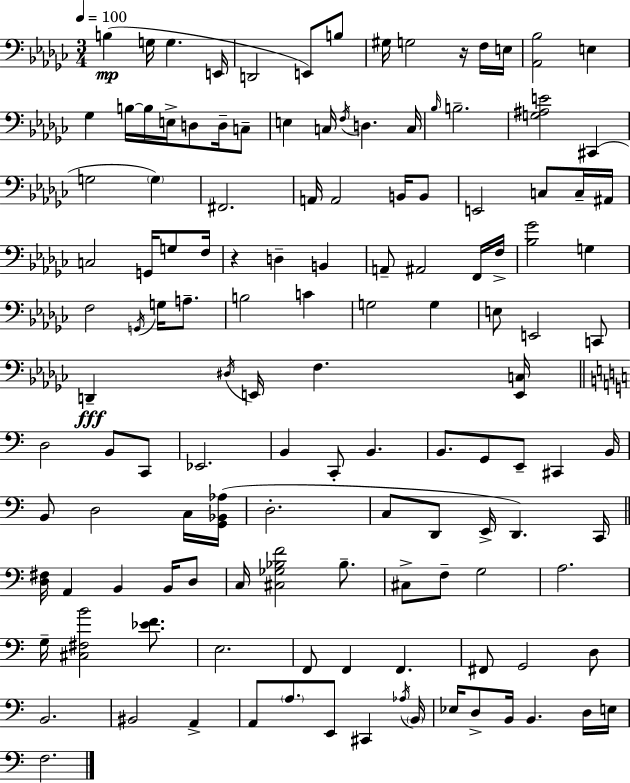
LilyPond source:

{
  \clef bass
  \numericTimeSignature
  \time 3/4
  \key ees \minor
  \tempo 4 = 100
  b4(\mp g16 g4. e,16 | d,2 e,8) b8 | gis16 g2 r16 f16 e16 | <aes, bes>2 e4 | \break ges4 b16~ b16 e16-> d8 d16-- c8-- | e4 c16 \acciaccatura { f16 } d4. c16 | \grace { bes16 } b2.-- | <g ais e'>2 cis,4( | \break g2 \parenthesize g4) | fis,2. | a,16 a,2 b,16 b,8 | e,2 c8 c16-- ais,16 | \break c2 g,16 g8 f16 | r4 d4-- b,4 | a,8-- ais,2 f,16 f16-> | <bes ges'>2 g4 | \break f2 \acciaccatura { g,16 } g16 a8.-- | b2 c'4 | g2 g4 | e8 e,2 c,8 | \break d,4--\fff \acciaccatura { dis16 } e,16 f4. <e, c>16 | \bar "||" \break \key c \major d2 b,8 c,8 | ees,2. | b,4 c,8-. b,4. | b,8. g,8 e,8-- cis,4 b,16 | \break b,8 d2 c16 <g, bes, aes>16( | d2.-. | c8 d,8 e,16-> d,4.) c,16 | \bar "||" \break \key c \major <d fis>16 a,4 b,4 b,16 d8 | c16 <cis ges bes f'>2 bes8.-- | cis8-> f8-- g2 | a2. | \break g16-- <cis fis b'>2 <ees' f'>8. | e2. | f,8 f,4 f,4. | fis,8 g,2 d8 | \break b,2. | bis,2 a,4-> | a,8 \parenthesize a8. e,8 cis,4 \acciaccatura { aes16 } \parenthesize b,16 | ees16 d8-> b,16 b,4. d16 e16 | \break f2. | \bar "|."
}